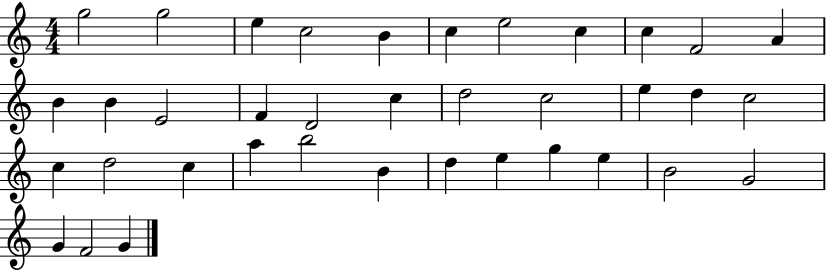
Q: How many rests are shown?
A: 0